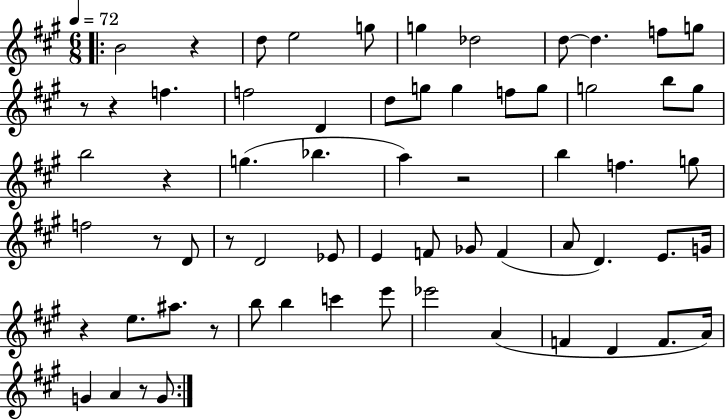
{
  \clef treble
  \numericTimeSignature
  \time 6/8
  \key a \major
  \tempo 4 = 72
  \repeat volta 2 { \bar ".|:" b'2 r4 | d''8 e''2 g''8 | g''4 des''2 | d''8~ d''4. f''8 g''8 | \break r8 r4 f''4. | f''2 d'4 | d''8 g''8 g''4 f''8 g''8 | g''2 b''8 g''8 | \break b''2 r4 | g''4.( bes''4. | a''4) r2 | b''4 f''4. g''8 | \break f''2 r8 d'8 | r8 d'2 ees'8 | e'4 f'8 ges'8 f'4( | a'8 d'4.) e'8. g'16 | \break r4 e''8. ais''8. r8 | b''8 b''4 c'''4 e'''8 | ees'''2 a'4( | f'4 d'4 f'8. a'16) | \break g'4 a'4 r8 g'8 | }
}